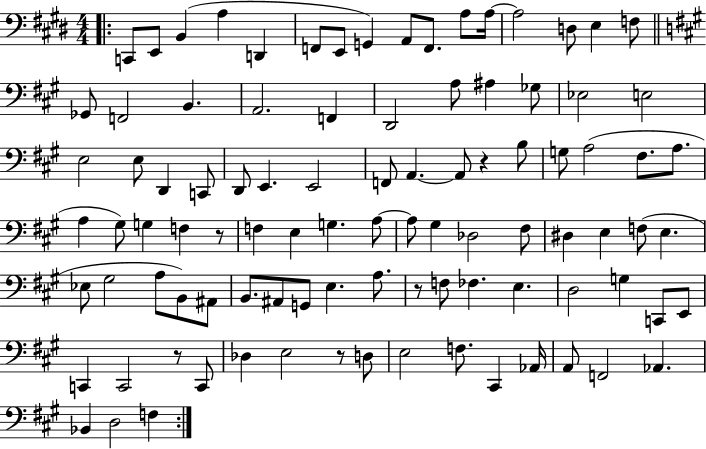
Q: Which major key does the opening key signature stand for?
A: E major